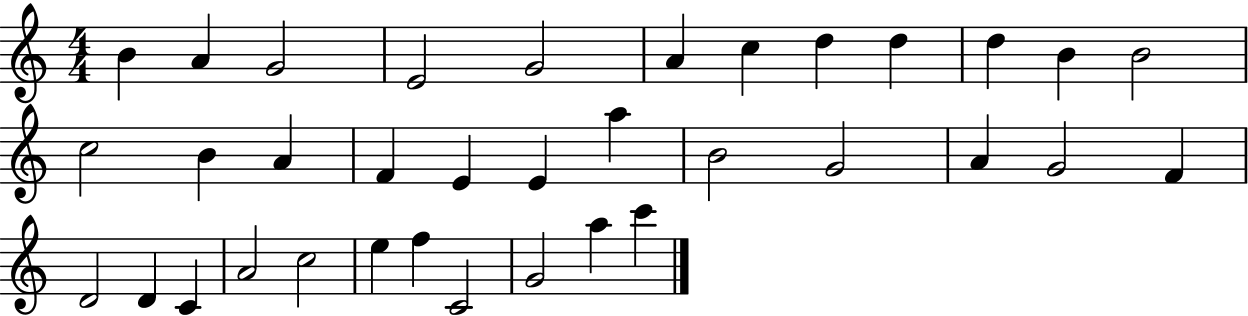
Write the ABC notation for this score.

X:1
T:
M:4/4
L:1/8
K:C
B2 A2 G4 | E4 G4 | A2 c2 d2 d2 | d2 B2 B4 |
c4 B2 A2 | F2 E2 E2 a2 | B4 G4 | A2 G4 F2 |
D4 D2 C2 | A4 c4 | e2 f2 C4 | G4 a2 c'2 |]